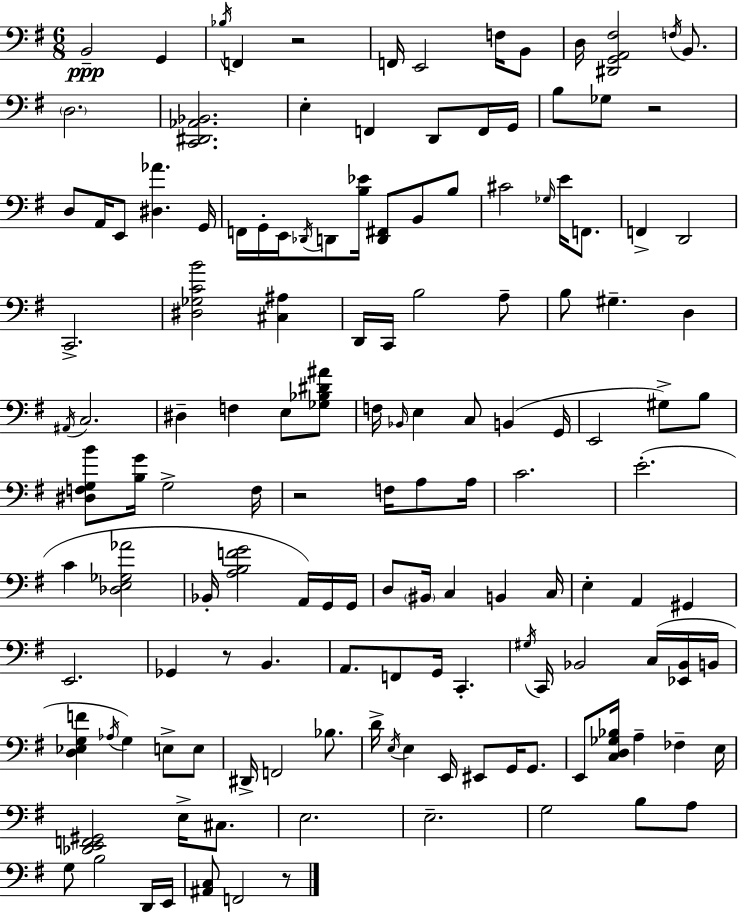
X:1
T:
M:6/8
L:1/8
K:G clef=bass
!ppp!!tenuto!B,,4 G,,2 | {/_B,/2} =F,,2 z4 | =F,,/2 E,,4 =F,/2 B,, | D,/2 [^D,,G,,A,,F,]4 {/=F,/2} B,,3/2 |
D,6 | [C,,^D,,_A,,_B,,]6 | .E,2 =F,,2 D,, =F,,/2 G,,/2 | B, _G, z4 |
D, A,,/2 E,, [^D,_A]3 G,,/2 | =F,,/2 .G,,/2 E,,/2 {/_D,,/2} =D,, [B,_E]/2 [=D,,^F,,] B,, B, | ^C4 {_G,/2} E/2 =F,,3/2 | !accent!=F,,2 D,,4 |
!accent!C,,6 | [^D,_G,CB]4 [^C,^A,]2 | D,,/2 C,,/2 B,4 !tenuto!A, | B, !tenuto!^G,3 D,2 |
{/^A,,/2} C,6 | !tenuto!^D,2 =F,2 E, [_G,_B,^D^A] | =F,/2 {_B,,/2} E,2 C, (=B,,2 G,,/2 | E,,4 !accent!^G,) B, |
[^D,=F,G,B] [B,G]/2 !accent!G,4 =F,/2 | z4 =F,/2 A, A,/2 | C6 | (.E6 |
C2 [_D,E,_G,_A]4 | ._B,,/2 [A,=B,=FG]4 A,,/2) G,,/2 G,,/2 | D, ^B,,/2 C,2 =B,,2 C,/2 | .E,2 A,,2 ^G,,2 |
E,,6 | _G,,2 z B,,3 | A,,3/2 =F,, G,,/2 .C,,3 | {/^G,/2} C,,/2 _B,,4 (C,/2 [_E,,_B,,]/2 =B,,/2 |
[D,_E,G,=F]2 {/_A,/2} G,2) !accent!=E, =E, | !accent!^D,,/2 =F,,4 _B,3/2 | !accent!D/2 {/E,/2} E,2 E,,/2 ^E,, G,,/2 G,,3/2 | E,, [C,D,_G,_B,]/2 !tenuto!A,2 !tenuto!_F,2 E,/2 |
[_D,,E,,=F,,^G,,]4 !accent!E,/2 ^C,3/2 | E,6 | !tenuto!E,6 | G,4 B, A, |
G, B,4 D,,/2 E,,/2 | [^A,,C,] =F,,4 z |]